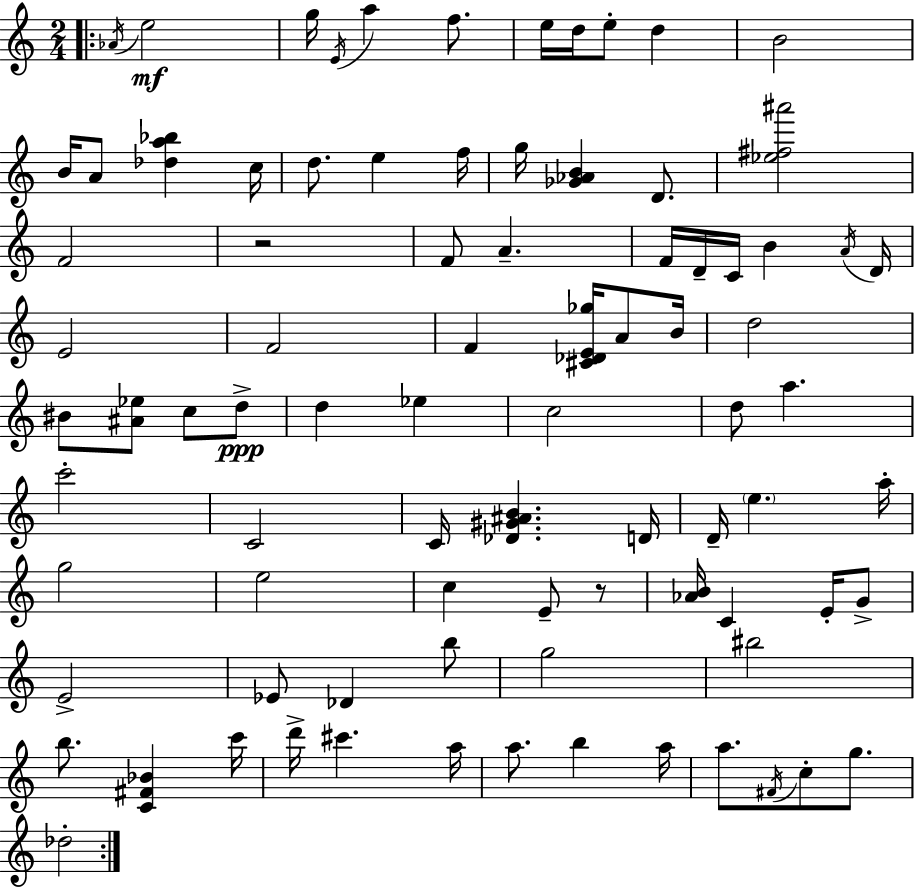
X:1
T:
M:2/4
L:1/8
K:Am
|: {/_A/2} !mf!e4 | g/2 {/E/2} a2 f3/2 | e/2 d/2 .e d2 | B4 |
B/2 A [_da_b]2 c/2 | d3/2 e2 f/2 | g/2 [_G_AB]2 D3/2 | [_e^f^a']4 |
F4 | z4 | F !tenuto!A3 | F/2 !tenuto!D/2 C/2 B2 {/A/2} D/2 |
E4 | F4 | F2 [^C_DE_g]/2 A B/2 | d4 |
^B [^A_e] c !ppp!!accent!d | d2 _e2 | c4 | d a3 |
.c'4 | C4 | C/2 [_D^G^AB]3 =D/2 | !tenuto!D/2 e3 .a/2 |
g4 | e4 | c2 !tenuto!E z | [_AB]/2 C2 .E/2 !accent!G |
!accent!E4 | _E _D2 b | g4 | ^b4 |
b3/2 [C^F_B]2 c'/2 | !accent!d'/2 ^c'3 a/2 | a3/2 b2 a/2 | a3/2 {/^F/2} .c g3/2 |
._d4 :|